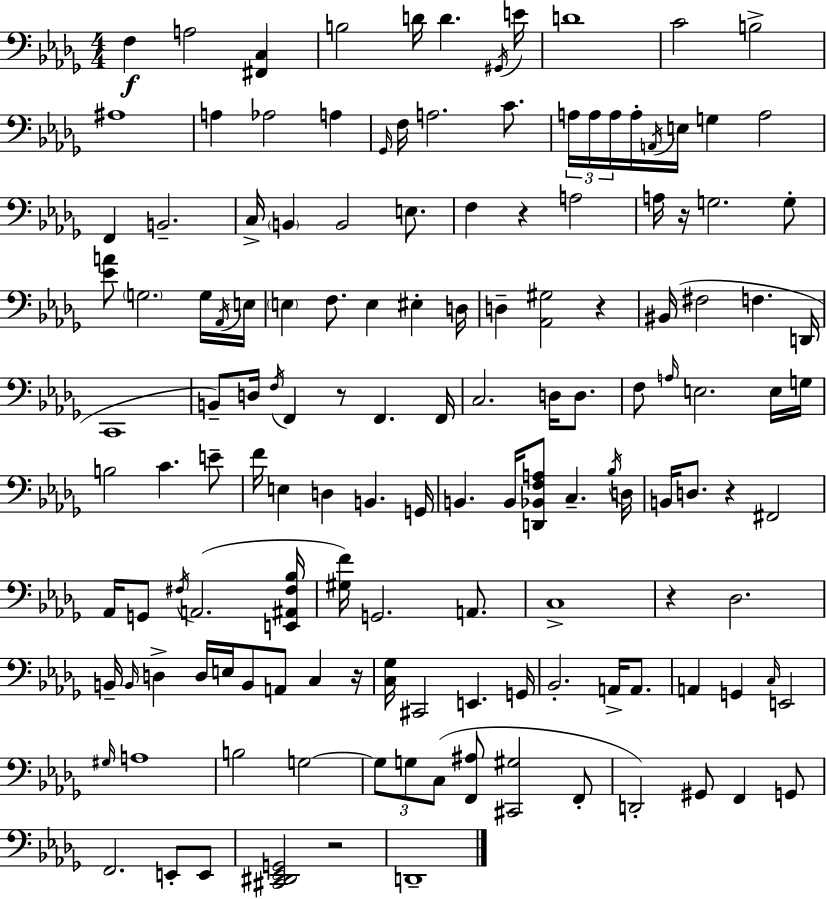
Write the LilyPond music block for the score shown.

{
  \clef bass
  \numericTimeSignature
  \time 4/4
  \key bes \minor
  f4\f a2 <fis, c>4 | b2 d'16 d'4. \acciaccatura { gis,16 } e'16 | d'1 | c'2 b2-> | \break ais1 | a4 aes2 a4 | \grace { ges,16 } f16 a2. c'8. | \tuplet 3/2 { a16 a16 a16 } a16-. \acciaccatura { a,16 } e16 g4 a2 | \break f,4 b,2.-- | c16-> \parenthesize b,4 b,2 e8. | f4 r4 a2 | a16 r16 g2. g8-. | \break <ees' a'>8 \parenthesize g2. g16 \acciaccatura { aes,16 } e16 | \parenthesize e4 f8. e4 eis4-. d16 | d4-- <aes, gis>2 r4 | bis,16( fis2 f4. d,16 | \break c,1 | b,8--) d16 \acciaccatura { f16 } f,4 r8 f,4. f,16 | c2. d16 d8. | f8 \grace { a16 } e2. e16 g16 | \break b2 c'4. e'8-- | f'16 e4 d4 b,4. g,16 | b,4. b,16 <d, bes, f a>8 c4.-- \acciaccatura { bes16 } d16 | b,16 d8. r4 fis,2 | \break aes,16 g,8 \acciaccatura { fis16 } a,2.( <e, ais, fis bes>16 | <gis f'>16) g,2. a,8. | c1-> | r4 des2. | \break b,16-- \grace { b,16 } d4-> d16 e16 b,8 a,8 c4 r16 | <c ges>16 cis,2 e,4. g,16 | bes,2.-. a,16-> a,8. | a,4 g,4 \grace { c16 } e,2 | \break \grace { gis16 } a1 | b2 g2~ | \tuplet 3/2 { g8 g8 c8( } <f, ais>8 <cis, gis>2 f,8-. | d,2-.) gis,8 f,4 g,8 | \break f,2. e,8-. e,8 | <cis, dis, ees, g,>2 r2 | d,1-- | \bar "|."
}